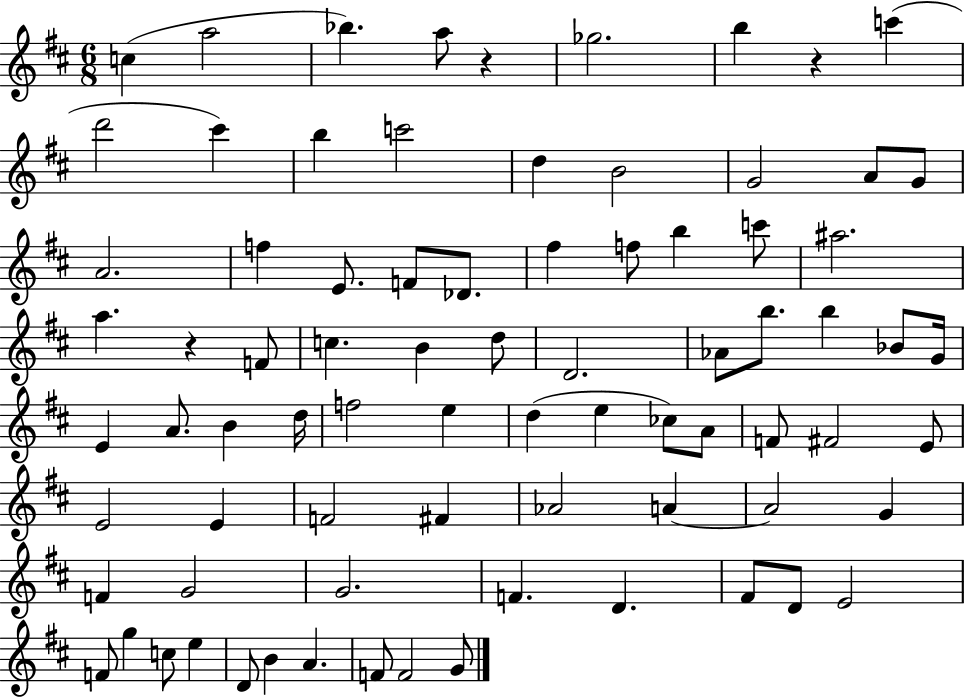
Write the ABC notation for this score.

X:1
T:
M:6/8
L:1/8
K:D
(=c2 a4 | _b3) a z2 | _g6 | b2 z2 (=c'2 |
d'4 c'2) | b2 =c'4 | d2 B4 | G4 A G |
A6 | =f2 E3/2 =F _D3/2 | f2 =f b2 =c' | ^a6 |
a3 z2 =F | =c3 B2 d | D6 | _A b3/2 b2 _B G/2 |
E2 A3/2 B2 d/2 | =f4 e2 | (d2 e2 _c) A | =F ^F4 E |
E4 E2 | =F4 ^F2 | _A4 =A2- | A4 G2 |
=F2 G4 | G6 | =F3 D3 | F D E4 |
=F g2 =c e2 | D B2 A3 | =F =F4 G |]